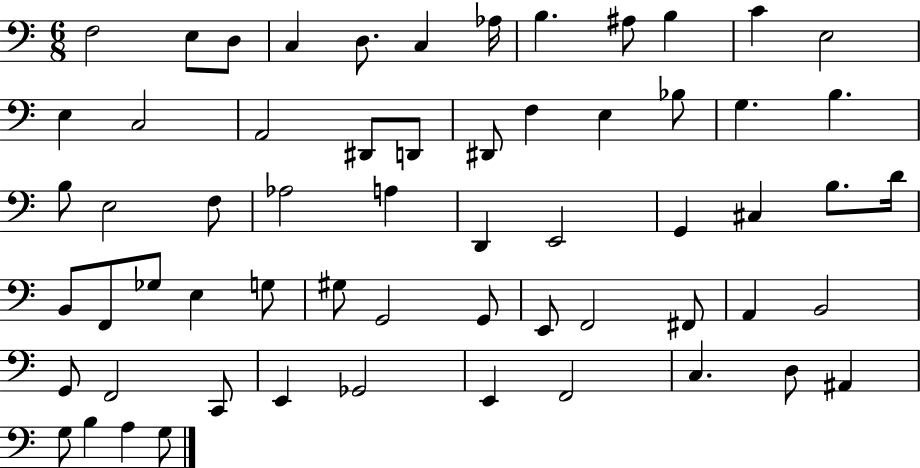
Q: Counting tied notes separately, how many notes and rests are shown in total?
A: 61